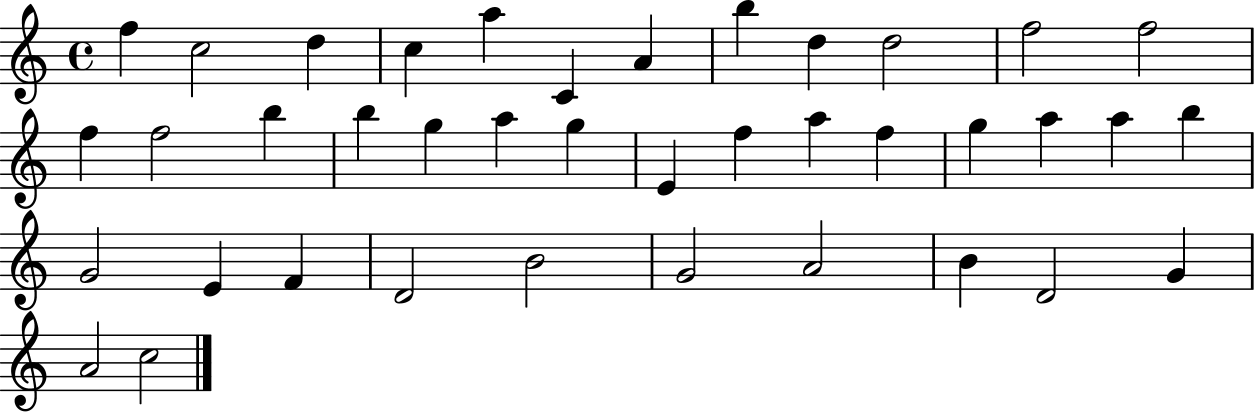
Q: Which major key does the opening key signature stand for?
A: C major